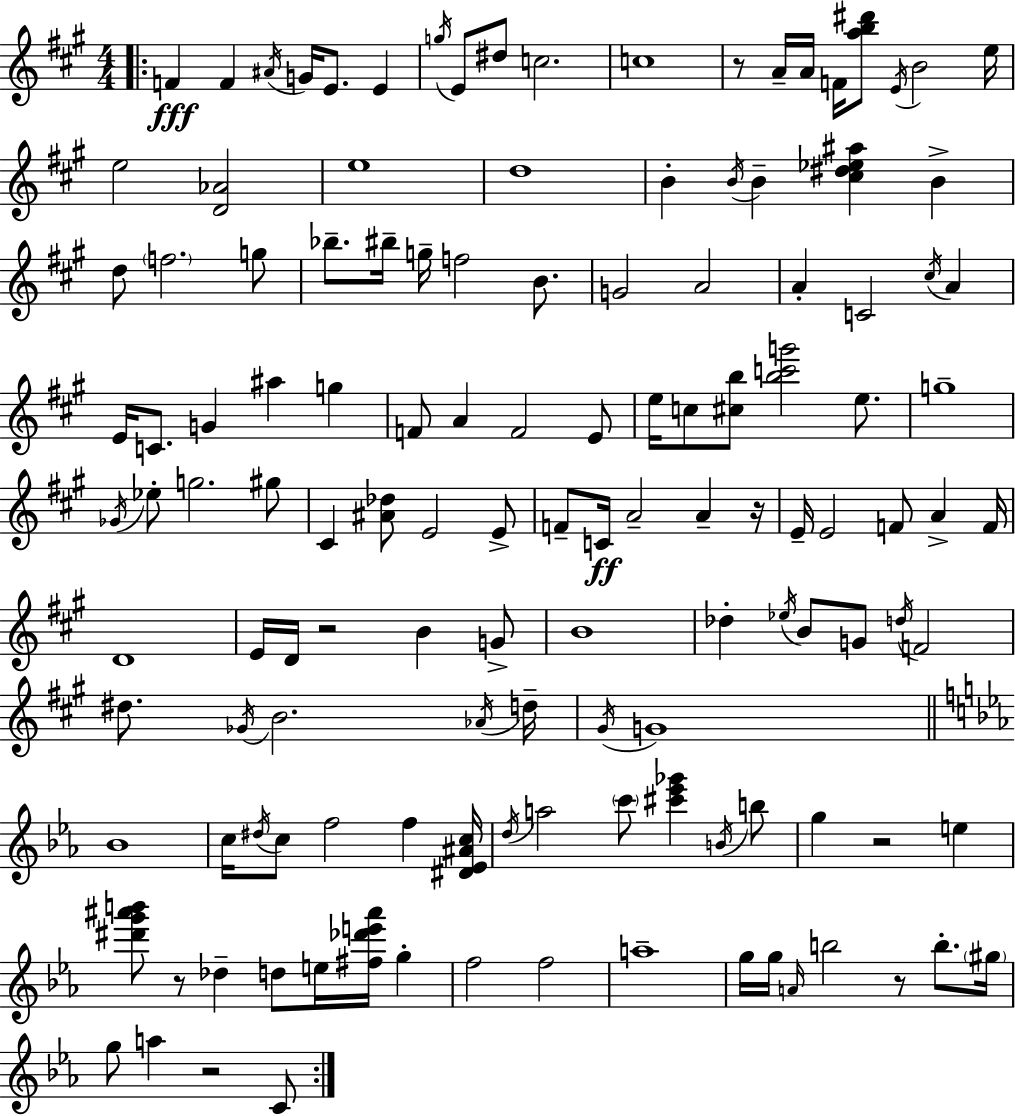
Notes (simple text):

F4/q F4/q {A#4/s} G4/s E4/e. E4/q {G5/s} E4/e D#5/e C5/h. C5/w R/e A4/s A4/s F4/s [A5,B5,D#6]/e {E4/s} B4/h E5/s E5/h [D4,Ab4]/h E5/w D5/w B4/q {B4/s} B4/q [C#5,D#5,Eb5,A#5]/q B4/q D5/e F5/h. G5/e Bb5/e. B#5/s G5/s F5/h B4/e. G4/h A4/h A4/q C4/h {C#5/s} A4/q E4/s C4/e. G4/q A#5/q G5/q F4/e A4/q F4/h E4/e E5/s C5/e [C#5,B5]/e [B5,C6,G6]/h E5/e. G5/w {Gb4/s} Eb5/e G5/h. G#5/e C#4/q [A#4,Db5]/e E4/h E4/e F4/e C4/s A4/h A4/q R/s E4/s E4/h F4/e A4/q F4/s D4/w E4/s D4/s R/h B4/q G4/e B4/w Db5/q {Eb5/s} B4/e G4/e {D5/s} F4/h D#5/e. {Gb4/s} B4/h. {Ab4/s} D5/s {G#4/s} G4/w Bb4/w C5/s {D#5/s} C5/e F5/h F5/q [D#4,Eb4,A#4,C5]/s {D5/s} A5/h C6/e [C#6,Eb6,Gb6]/q {B4/s} B5/e G5/q R/h E5/q [D#6,G6,A#6,B6]/e R/e Db5/q D5/e E5/s [F#5,Db6,E6,A#6]/s G5/q F5/h F5/h A5/w G5/s G5/s {A4/s} B5/h R/e B5/e. G#5/s G5/e A5/q R/h C4/e